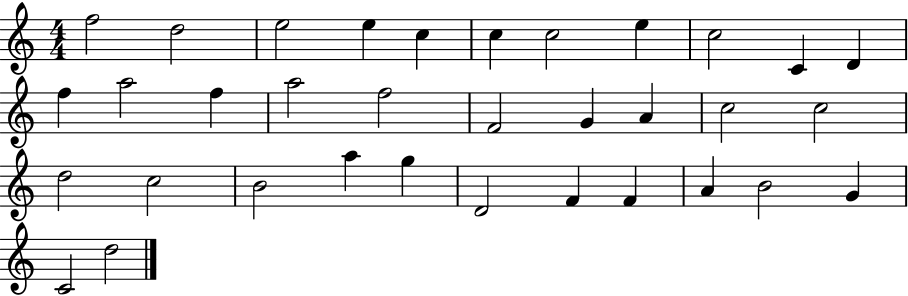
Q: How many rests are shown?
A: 0